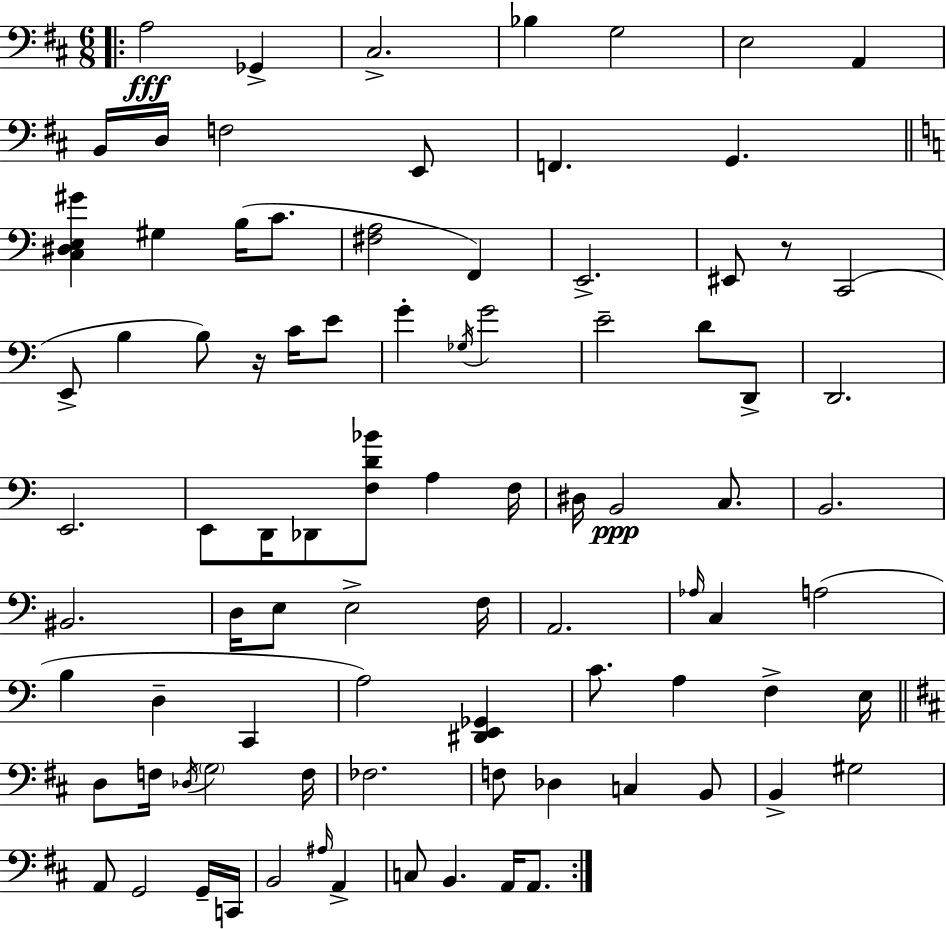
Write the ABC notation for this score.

X:1
T:
M:6/8
L:1/8
K:D clef=bass
|: !fff!A,4 !accent!_G,,2 | !accent!C,6 | _B,2 G,4 | E,4 A,,2 |
B,,/2 D,/2 =F,4 E,, | =F,,3 G,,3 ||
K:C clef=bass
[C,^D,E,^G]2 ^G,2 (B,/2 C3/2 | [^F,A,]4 =F,,2) | !accent!E,,6 | ^E,, z (C,,4 |
!accent!E,, B,2 B,) z/2 C/2 E | .G2 {/_G,/2} =G4 | !tenuto!E4 D !accent!D,, | D,,6 |
E,,6 | E,, D,,/2 _D,, [F,=D_B] A,2 F,/2 | ^D,/2 !ppp!B,,4 C,3/2 | B,,6 |
^B,,6 | D,/2 E, !accent!E,4 F,/2 | A,,6 | {_A,/2} C,2 (=A,4 |
B,2 !tenuto!D,2 C,,2 | A,4) [^D,,E,,_G,,]2 | C3/2 A,2 !accent!F,2 E,/2 ||
K:D clef=bass
D, =F,/2 {/_D,/2} G,4 =F,/2 | _F,6 | =F, _D,2 =C,2 B,, | !accent!B,,2 ^G,4 |
A,, G,,4 !tenuto!G,,/2 =C,,/2 | B,,4 {^A,/2} !accent!=A,,2 | =C, B,,3 A,,/2 A,,3/2 :|